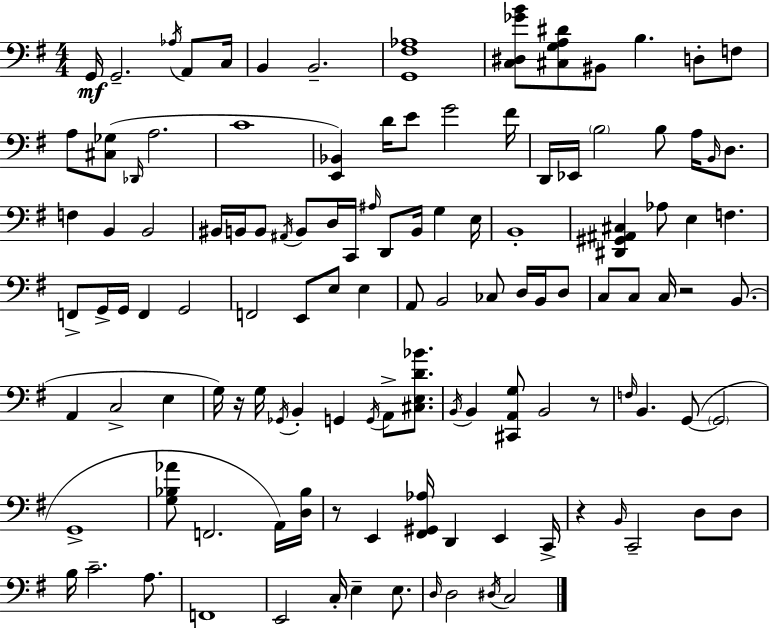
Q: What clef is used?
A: bass